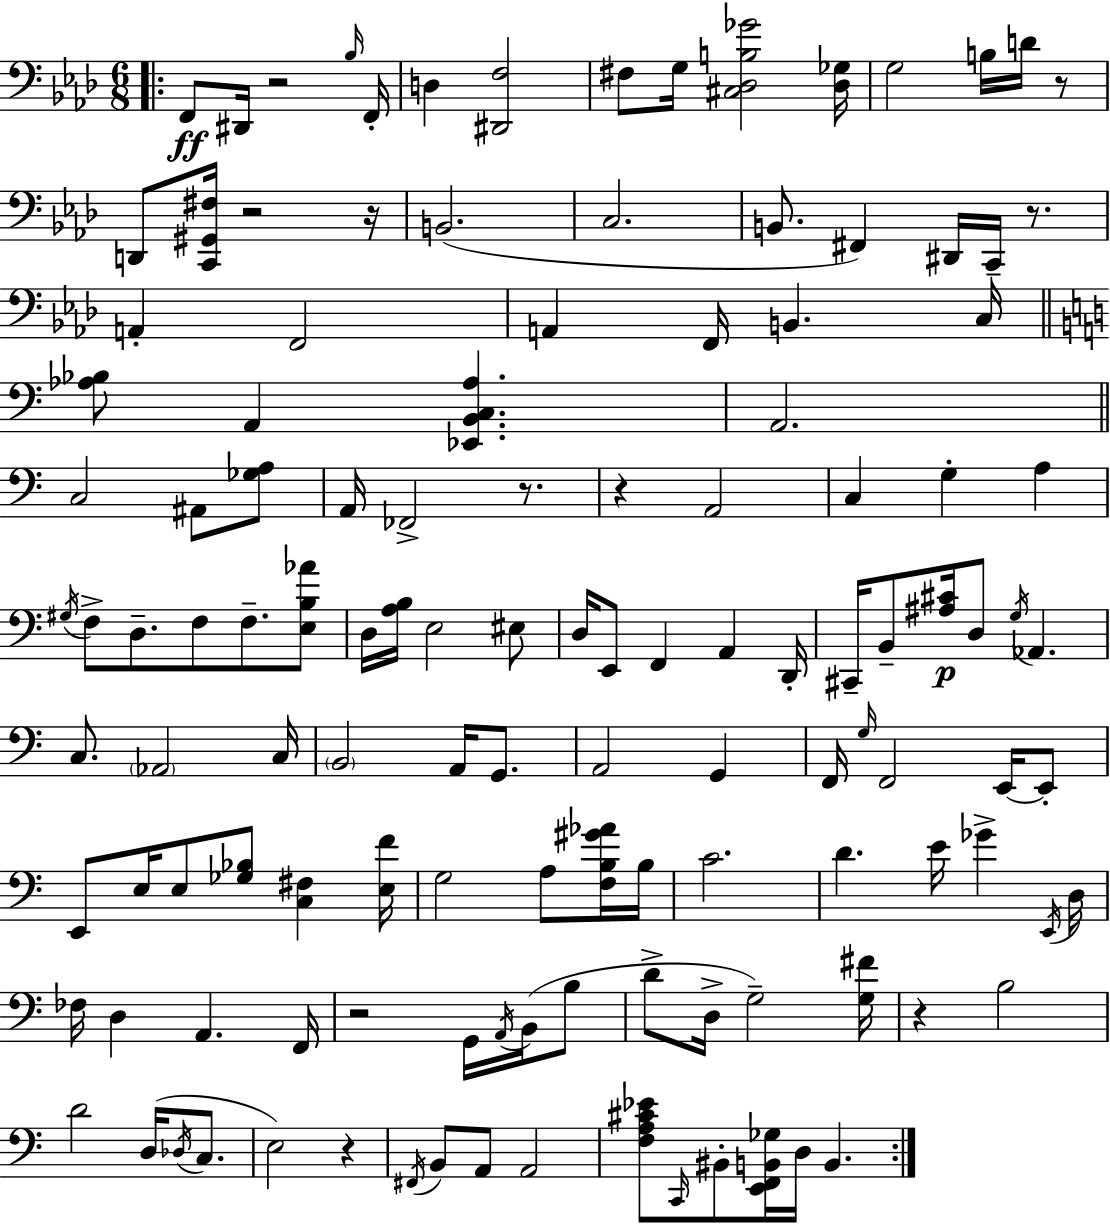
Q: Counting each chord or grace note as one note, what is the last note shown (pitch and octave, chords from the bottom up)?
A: B2